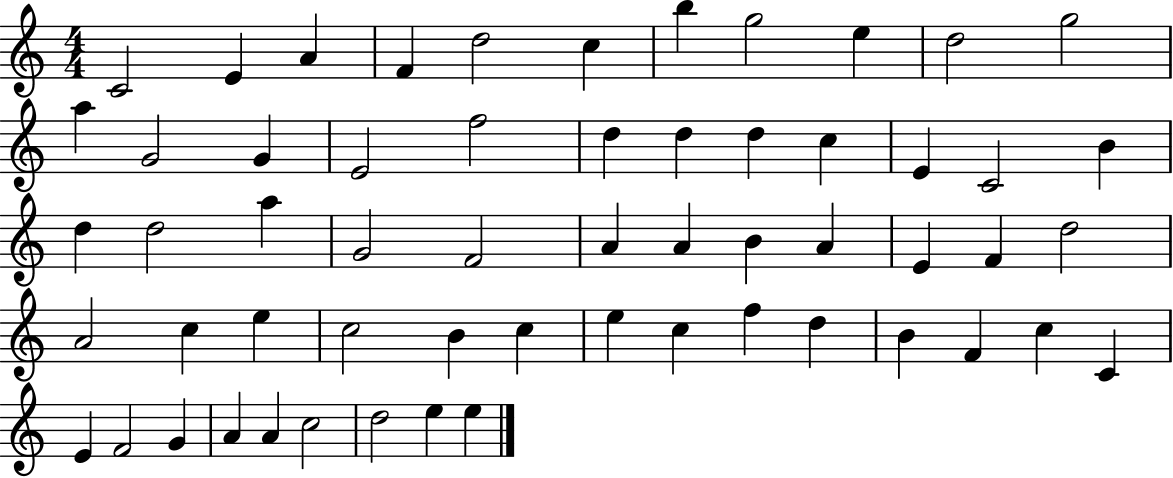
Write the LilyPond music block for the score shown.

{
  \clef treble
  \numericTimeSignature
  \time 4/4
  \key c \major
  c'2 e'4 a'4 | f'4 d''2 c''4 | b''4 g''2 e''4 | d''2 g''2 | \break a''4 g'2 g'4 | e'2 f''2 | d''4 d''4 d''4 c''4 | e'4 c'2 b'4 | \break d''4 d''2 a''4 | g'2 f'2 | a'4 a'4 b'4 a'4 | e'4 f'4 d''2 | \break a'2 c''4 e''4 | c''2 b'4 c''4 | e''4 c''4 f''4 d''4 | b'4 f'4 c''4 c'4 | \break e'4 f'2 g'4 | a'4 a'4 c''2 | d''2 e''4 e''4 | \bar "|."
}